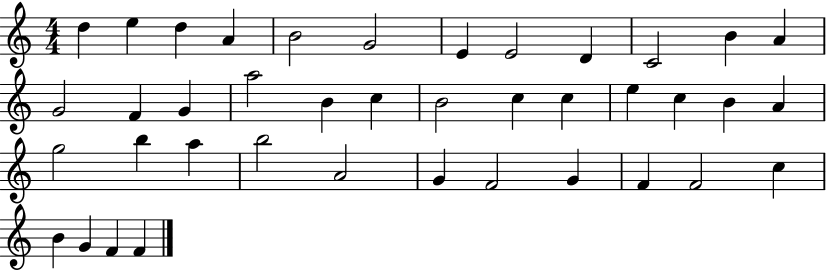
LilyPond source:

{
  \clef treble
  \numericTimeSignature
  \time 4/4
  \key c \major
  d''4 e''4 d''4 a'4 | b'2 g'2 | e'4 e'2 d'4 | c'2 b'4 a'4 | \break g'2 f'4 g'4 | a''2 b'4 c''4 | b'2 c''4 c''4 | e''4 c''4 b'4 a'4 | \break g''2 b''4 a''4 | b''2 a'2 | g'4 f'2 g'4 | f'4 f'2 c''4 | \break b'4 g'4 f'4 f'4 | \bar "|."
}